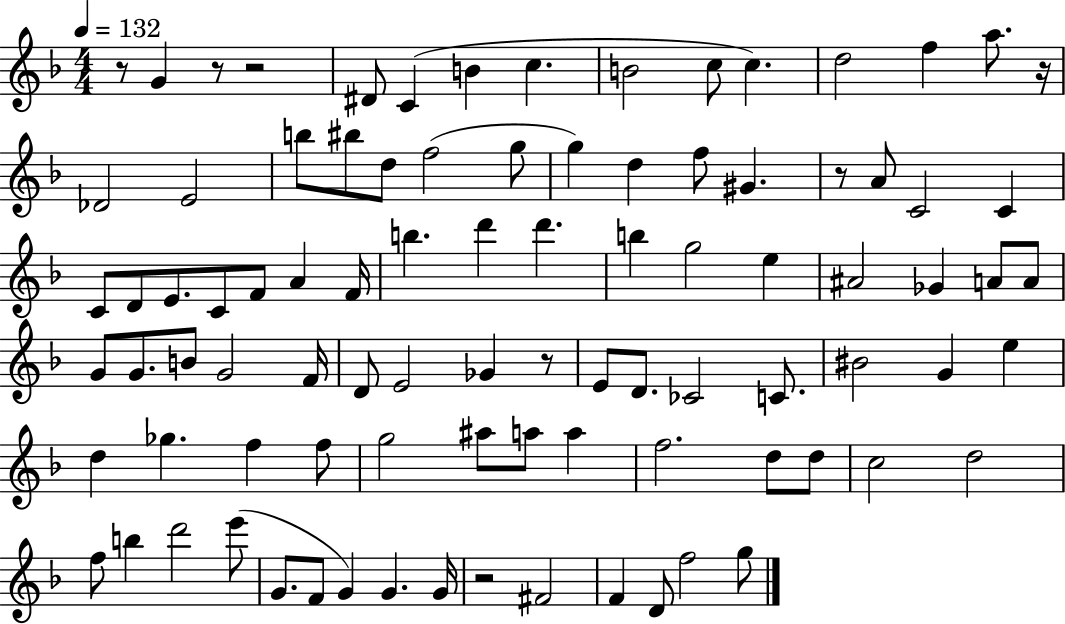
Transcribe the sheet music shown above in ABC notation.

X:1
T:
M:4/4
L:1/8
Q:1/4=132
K:F
z G2 z z4 | ^D (C2 =B2 c3 | =B4 c c3) | d4 f2 a3/2 z/2 |
_D4 E4 | =b ^b d (f4 g | g2) d2 f ^G3 | z A C4 C2 |
C D E3/2 C F A2 F/2 | =b3 d'2 d'3 | =b2 g4 e2 | ^A4 _G2 =A =A |
G G3/2 =B G4 F/2 | D E4 _G2 z | E D3/2 _C4 =C3/2 | ^B4 G2 e2 |
d2 _g3 f2 f | g4 ^a =a =a2 | f6 d d | c4 d4 |
f =b2 d'4 (e' | G3/2 F G2) G3 G/2 | z4 ^F4 | F2 D f4 g |]